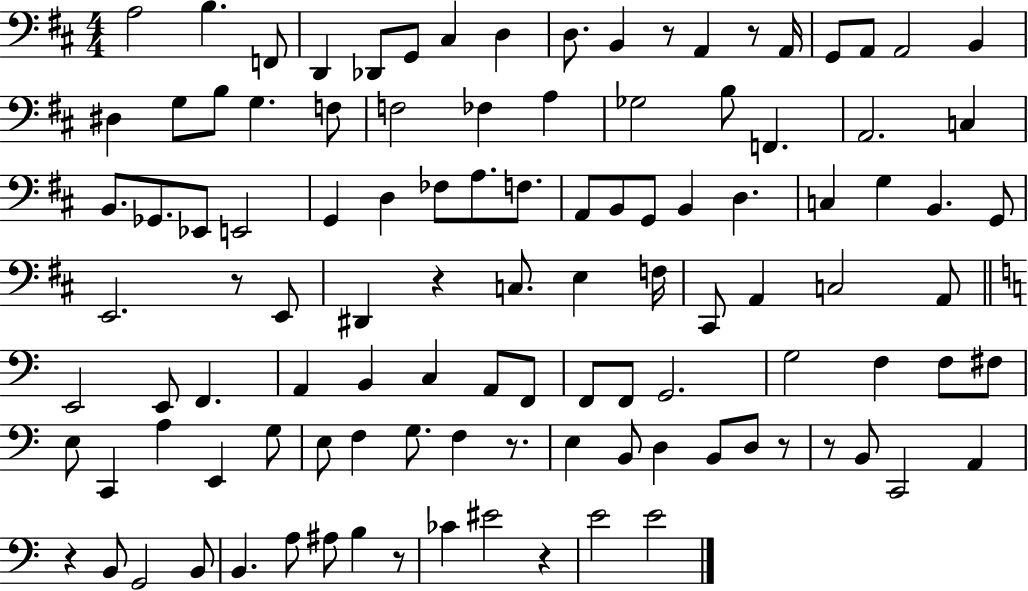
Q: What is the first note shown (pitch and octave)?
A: A3